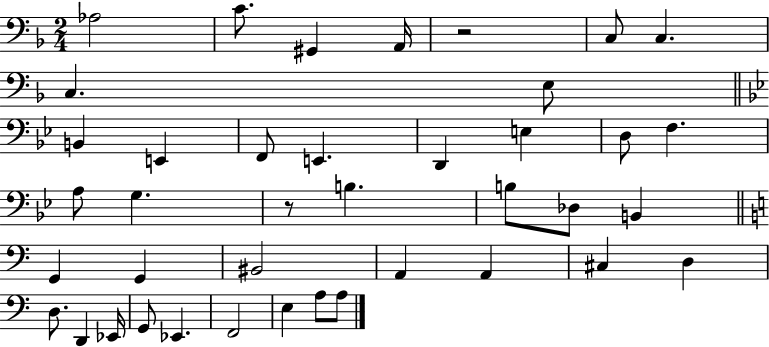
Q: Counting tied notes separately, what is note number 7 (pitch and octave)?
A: C3